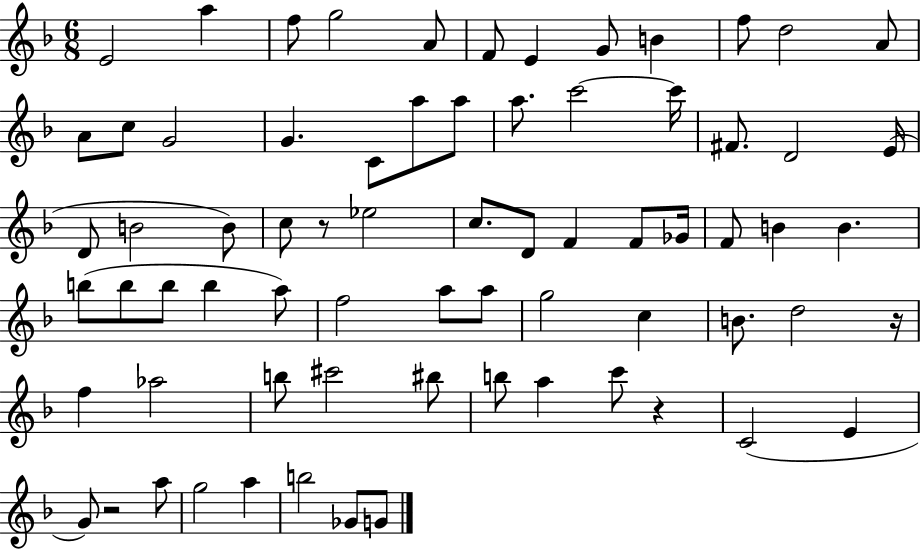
E4/h A5/q F5/e G5/h A4/e F4/e E4/q G4/e B4/q F5/e D5/h A4/e A4/e C5/e G4/h G4/q. C4/e A5/e A5/e A5/e. C6/h C6/s F#4/e. D4/h E4/s D4/e B4/h B4/e C5/e R/e Eb5/h C5/e. D4/e F4/q F4/e Gb4/s F4/e B4/q B4/q. B5/e B5/e B5/e B5/q A5/e F5/h A5/e A5/e G5/h C5/q B4/e. D5/h R/s F5/q Ab5/h B5/e C#6/h B#5/e B5/e A5/q C6/e R/q C4/h E4/q G4/e R/h A5/e G5/h A5/q B5/h Gb4/e G4/e